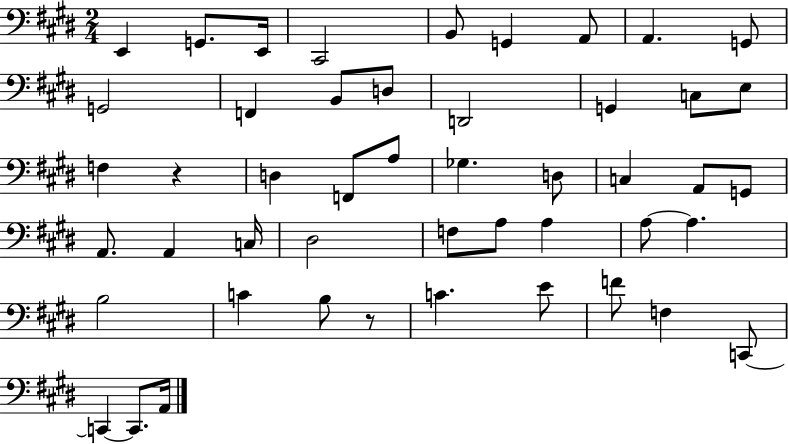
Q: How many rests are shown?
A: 2